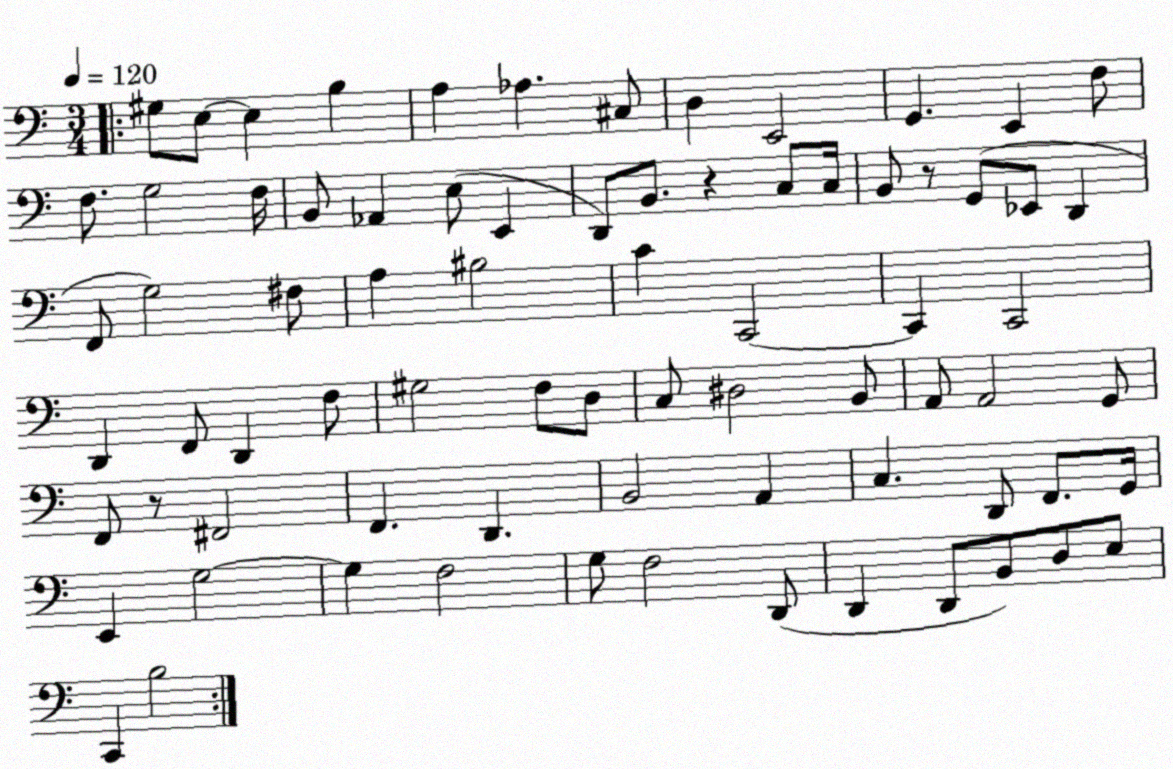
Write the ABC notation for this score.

X:1
T:
M:3/4
L:1/8
Q:1/4=120
K:C clef=bass
|: ^G, E,- E,2 B,2 | A,2 _A,3 ^C, | D,2 E,,4 | G,,3 E,,2 F, |
F,3/2 G,4 F,/2 | B,, _A,,2 (E, E,,2 | D,,) B,,3/2 z2 C, C,/2 | B,, z (G,, _E,, D,,2 |
F,, G,4) ^F, | A,2 ^B,4 | C2 C,,4- | C,,2 C,,4 |
D,,2 F,, D,,2 F, | ^G,4 F, D, | C, ^D,4 B,, | A,, A,,4 G,, |
F,, z ^F,,4 | F,,3 D,,3 | B,,4 A,,2 | C,3 D,, F,,3/2 G,,/2 |
E,,2 G,4- | G,2 F,4 | G, F,4 (D,, | D,,2 D,, B,,) D, E, |
C,,2 B,4 :|